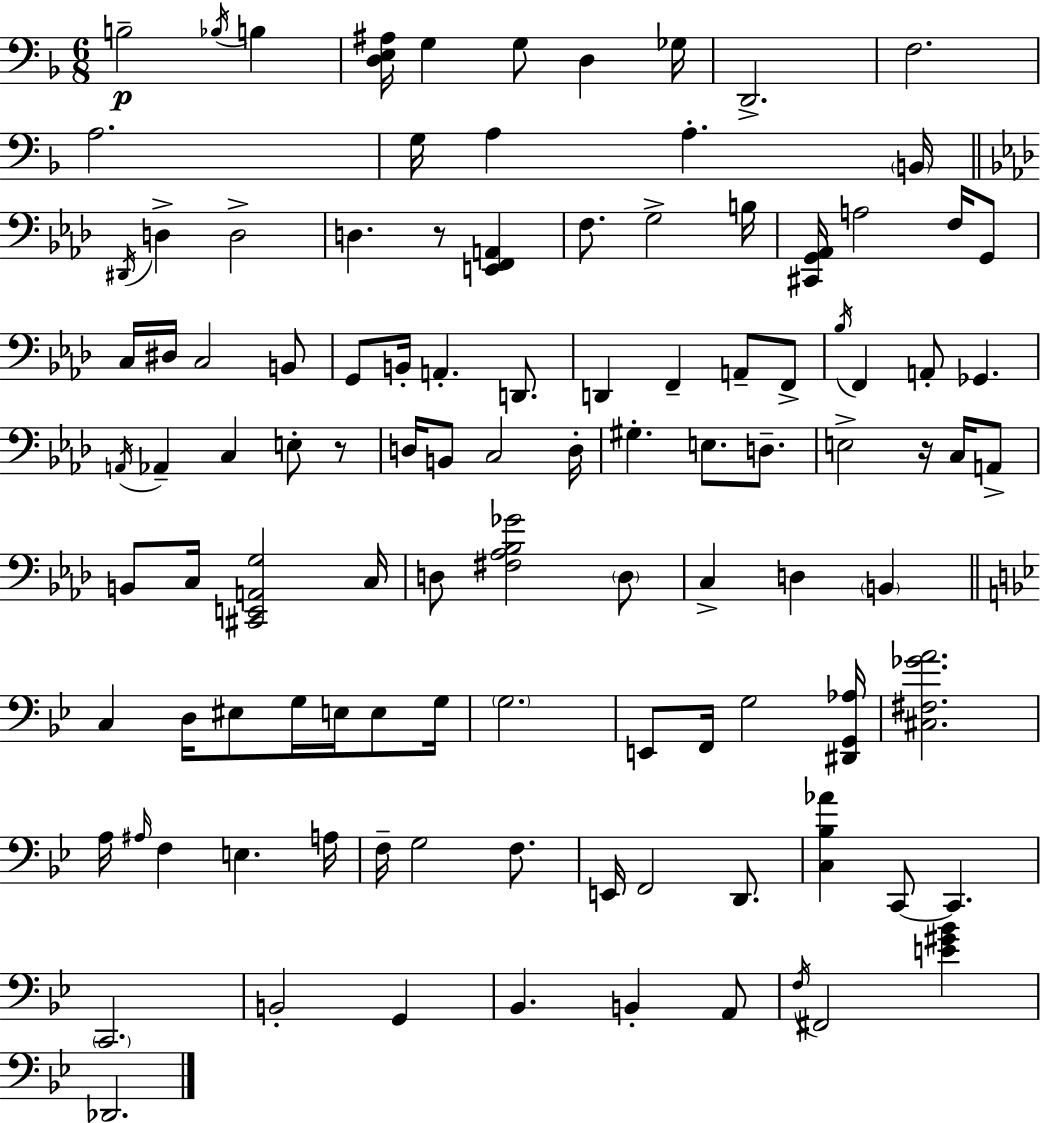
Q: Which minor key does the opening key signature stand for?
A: D minor